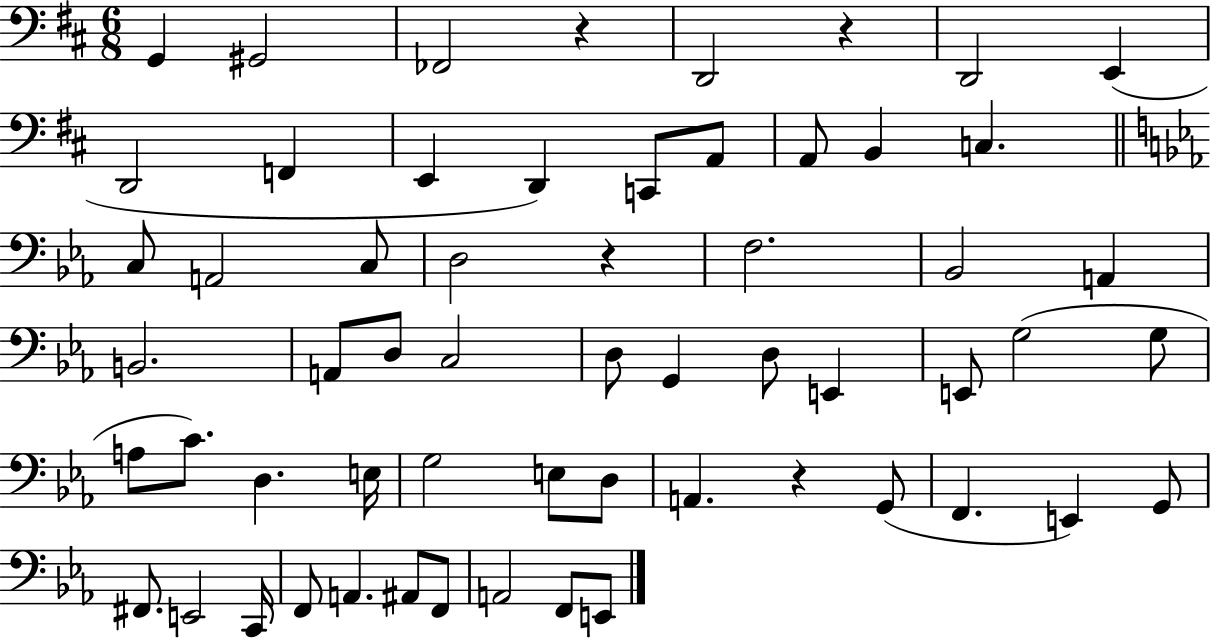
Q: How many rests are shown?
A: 4